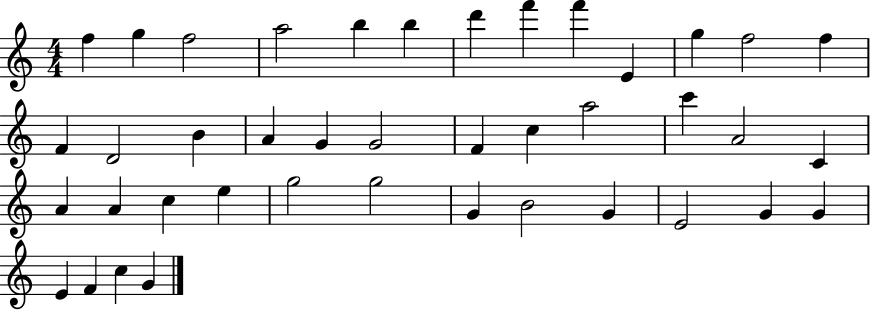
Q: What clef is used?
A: treble